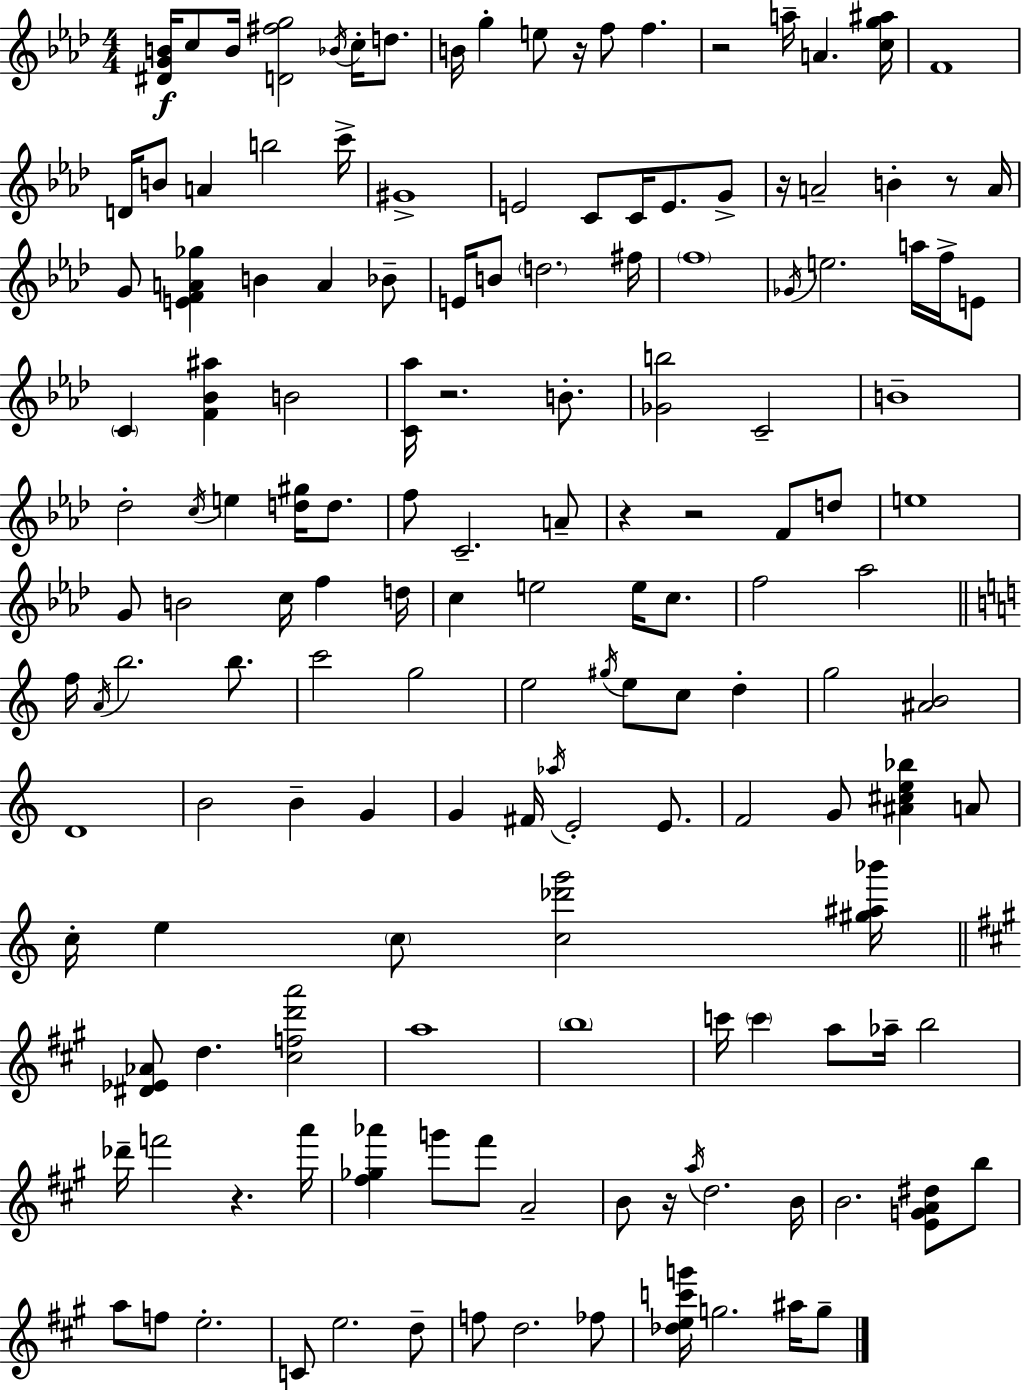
{
  \clef treble
  \numericTimeSignature
  \time 4/4
  \key aes \major
  <dis' g' b'>16\f c''8 b'16 <d' fis'' g''>2 \acciaccatura { bes'16 } c''16-. d''8. | b'16 g''4-. e''8 r16 f''8 f''4. | r2 a''16-- a'4. <c'' g'' ais''>16 | f'1 | \break d'16 b'8 a'4 b''2 c'''16-> | gis'1-> | e'2 c'8 c'16 e'8. g'8-> | r16 a'2-- b'4-. r8 a'16 | \break g'8 <e' f' a' ges''>4 b'4 a'4 bes'8-- | e'16 b'8 \parenthesize d''2. fis''16 | \parenthesize f''1 | \acciaccatura { ges'16 } e''2. a''16 f''16-> e'8 | \break \parenthesize c'4 <f' bes' ais''>4 b'2 | <c' aes''>16 r2. b'8.-. | <ges' b''>2 c'2-- | b'1-- | \break des''2-. \acciaccatura { c''16 } e''4 <d'' gis''>16 d''8. | f''8 c'2.-- a'8-- | r4 r2 f'8 d''8 | e''1 | \break g'8 b'2 c''16 f''4 d''16 | c''4 e''2 e''16 c''8. | f''2 aes''2 | \bar "||" \break \key a \minor f''16 \acciaccatura { a'16 } b''2. b''8. | c'''2 g''2 | e''2 \acciaccatura { gis''16 } e''8 c''8 d''4-. | g''2 <ais' b'>2 | \break d'1 | b'2 b'4-- g'4 | g'4 fis'16 \acciaccatura { aes''16 } e'2-. e'8. | f'2 g'8 <ais' cis'' e'' bes''>4 a'8 | \break c''16-. e''4 \parenthesize c''8 <c'' des''' g'''>2 <gis'' ais'' bes'''>16 | \bar "||" \break \key a \major <dis' ees' aes'>8 d''4. <cis'' f'' d''' a'''>2 | a''1 | \parenthesize b''1 | c'''16 \parenthesize c'''4 a''8 aes''16-- b''2 | \break des'''16-- f'''2 r4. a'''16 | <fis'' ges'' aes'''>4 g'''8 fis'''8 a'2-- | b'8 r16 \acciaccatura { a''16 } d''2. b'16 | b'2. <e' g' a' dis''>8 b''8 | \break a''8 f''8 e''2.-. | c'8 e''2. d''8-- | f''8 d''2. fes''8 | <des'' e'' c''' g'''>16 g''2. ais''16 g''8-- | \break \bar "|."
}